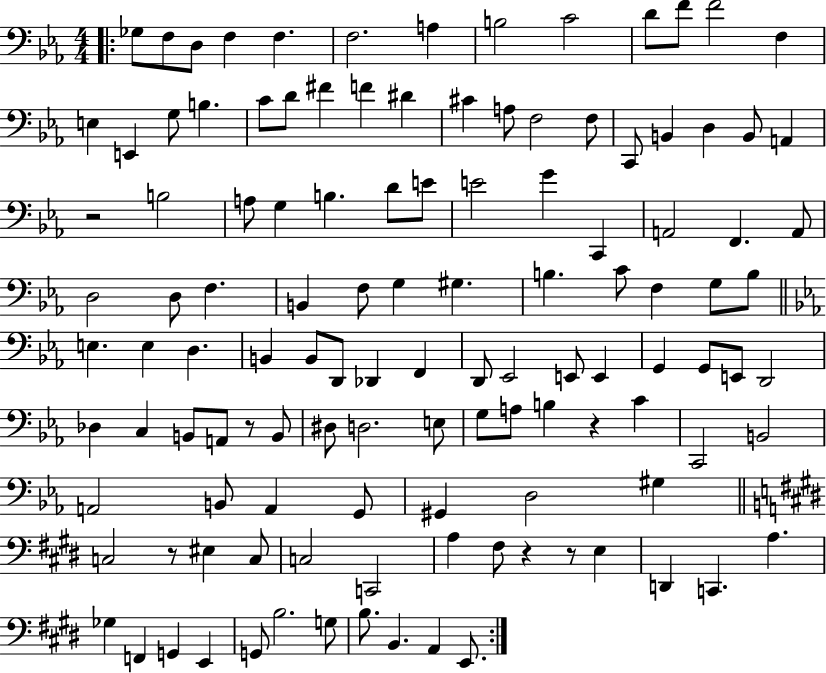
{
  \clef bass
  \numericTimeSignature
  \time 4/4
  \key ees \major
  \repeat volta 2 { \bar ".|:" ges8 f8 d8 f4 f4. | f2. a4 | b2 c'2 | d'8 f'8 f'2 f4 | \break e4 e,4 g8 b4. | c'8 d'8 fis'4 f'4 dis'4 | cis'4 a8 f2 f8 | c,8 b,4 d4 b,8 a,4 | \break r2 b2 | a8 g4 b4. d'8 e'8 | e'2 g'4 c,4 | a,2 f,4. a,8 | \break d2 d8 f4. | b,4 f8 g4 gis4. | b4. c'8 f4 g8 b8 | \bar "||" \break \key ees \major e4. e4 d4. | b,4 b,8 d,8 des,4 f,4 | d,8 ees,2 e,8 e,4 | g,4 g,8 e,8 d,2 | \break des4 c4 b,8 a,8 r8 b,8 | dis8 d2. e8 | g8 a8 b4 r4 c'4 | c,2 b,2 | \break a,2 b,8 a,4 g,8 | gis,4 d2 gis4 | \bar "||" \break \key e \major c2 r8 eis4 c8 | c2 c,2 | a4 fis8 r4 r8 e4 | d,4 c,4. a4. | \break ges4 f,4 g,4 e,4 | g,8 b2. g8 | b8. b,4. a,4 e,8. | }
}